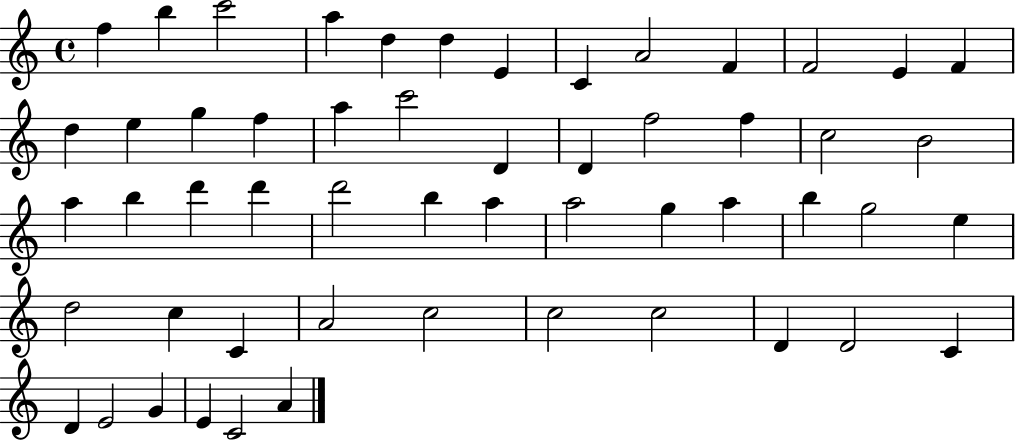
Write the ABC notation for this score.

X:1
T:
M:C
L:1/8
K:C
f2 b2 c'4 | a2 d2 d2 E2 | C2 A4 F2 | F4 E2 F2 |
d2 e2 g2 f2 | a2 c'4 D2 | D2 f4 f2 | c4 B4 |
a2 b2 d'2 d'2 | d'4 b2 a2 | a4 g2 a2 | b2 g4 e2 |
d4 c2 C2 | A4 c4 | c4 c4 | D2 D4 C2 |
D2 E4 G2 | E2 C4 A2 |]